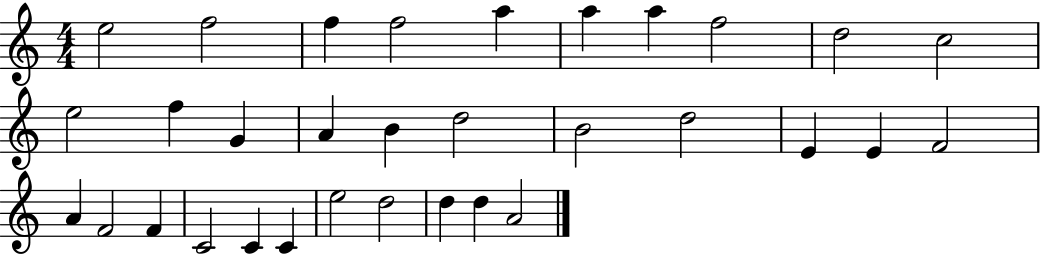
X:1
T:
M:4/4
L:1/8
K:C
e4 f4 | f2 f4 a2 | a2 a2 f4 | d4 c4 |
e4 f2 G2 | A2 B2 d4 | B4 d4 | E2 E2 F4 |
A2 F4 F2 | C4 C2 C2 | e4 d4 | d2 d2 A4 |]